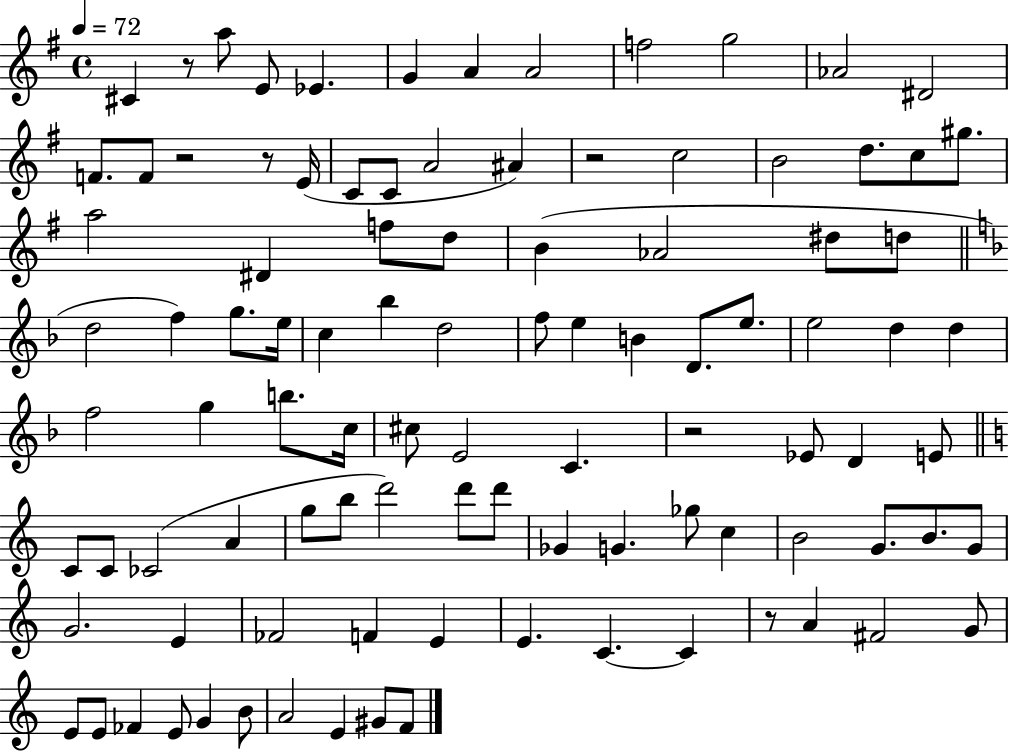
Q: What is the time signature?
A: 4/4